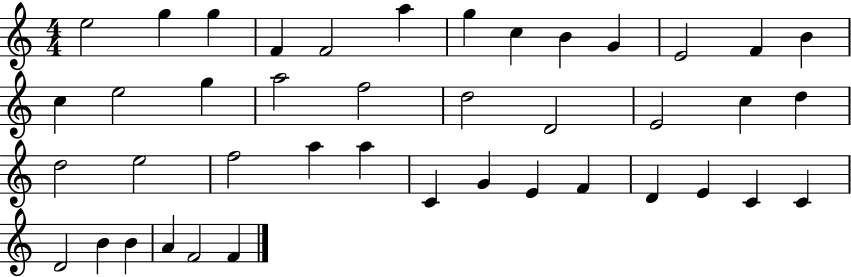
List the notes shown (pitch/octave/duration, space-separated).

E5/h G5/q G5/q F4/q F4/h A5/q G5/q C5/q B4/q G4/q E4/h F4/q B4/q C5/q E5/h G5/q A5/h F5/h D5/h D4/h E4/h C5/q D5/q D5/h E5/h F5/h A5/q A5/q C4/q G4/q E4/q F4/q D4/q E4/q C4/q C4/q D4/h B4/q B4/q A4/q F4/h F4/q